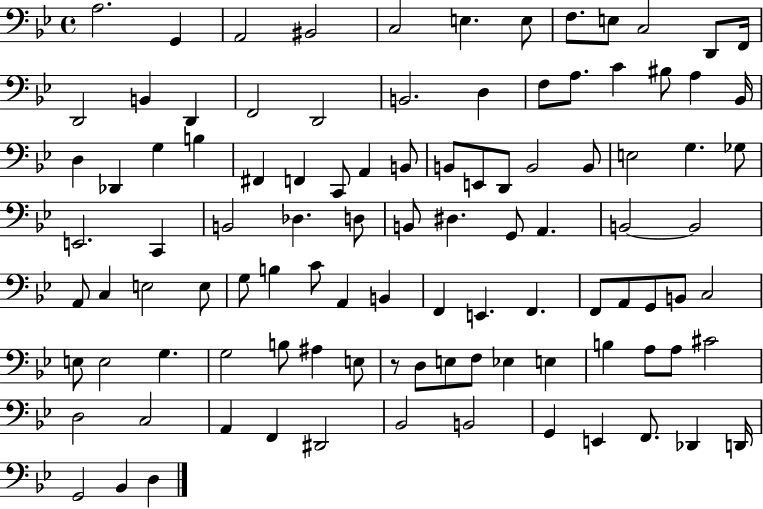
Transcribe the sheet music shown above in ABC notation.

X:1
T:
M:C
L:1/8
K:Bb clef=bass
A,6 G,,2 | A,,4 ^B,,4 | C,4 =E,3 =E, | F,3/2 =E, C,4 D,, F,,/2 |
D,,4 =B,,2 D,,2 | F,,4 D,,4 | =B,,6 D,2 | F, A,3/2 C2 ^B, A,2 _B,,/2 |
D,2 _D,,2 G,2 =B,2 | ^F,,2 =F,,2 C,, A,,2 =B,, | =B,, =E,, D,, =B,,4 =B,, | =E,4 G,3 _G, |
=E,,6 C,,2 | =B,,4 _D,3 =D, | =B,, ^D,3 G,, A,,3 | =B,,4- =B,,4 |
A,, C,2 =E,4 =E, | G, =B,2 C A,,2 =B,,2 | F,,2 =E,,3 F,,3 | F,, A,, G,, =B,, C,4 |
=E, =E,4 G,3 | G,4 =B, ^A,2 =E, | z D, =E, F, _E,2 =E,2 | =B,2 A, A, ^C4 |
D,4 C,4 | A,,2 F,,2 ^D,,4 | B,,4 =B,,4 | G,,2 =E,,2 F,,3/2 _D,,2 =D,,/2 |
G,,4 B,,2 D,2 |]